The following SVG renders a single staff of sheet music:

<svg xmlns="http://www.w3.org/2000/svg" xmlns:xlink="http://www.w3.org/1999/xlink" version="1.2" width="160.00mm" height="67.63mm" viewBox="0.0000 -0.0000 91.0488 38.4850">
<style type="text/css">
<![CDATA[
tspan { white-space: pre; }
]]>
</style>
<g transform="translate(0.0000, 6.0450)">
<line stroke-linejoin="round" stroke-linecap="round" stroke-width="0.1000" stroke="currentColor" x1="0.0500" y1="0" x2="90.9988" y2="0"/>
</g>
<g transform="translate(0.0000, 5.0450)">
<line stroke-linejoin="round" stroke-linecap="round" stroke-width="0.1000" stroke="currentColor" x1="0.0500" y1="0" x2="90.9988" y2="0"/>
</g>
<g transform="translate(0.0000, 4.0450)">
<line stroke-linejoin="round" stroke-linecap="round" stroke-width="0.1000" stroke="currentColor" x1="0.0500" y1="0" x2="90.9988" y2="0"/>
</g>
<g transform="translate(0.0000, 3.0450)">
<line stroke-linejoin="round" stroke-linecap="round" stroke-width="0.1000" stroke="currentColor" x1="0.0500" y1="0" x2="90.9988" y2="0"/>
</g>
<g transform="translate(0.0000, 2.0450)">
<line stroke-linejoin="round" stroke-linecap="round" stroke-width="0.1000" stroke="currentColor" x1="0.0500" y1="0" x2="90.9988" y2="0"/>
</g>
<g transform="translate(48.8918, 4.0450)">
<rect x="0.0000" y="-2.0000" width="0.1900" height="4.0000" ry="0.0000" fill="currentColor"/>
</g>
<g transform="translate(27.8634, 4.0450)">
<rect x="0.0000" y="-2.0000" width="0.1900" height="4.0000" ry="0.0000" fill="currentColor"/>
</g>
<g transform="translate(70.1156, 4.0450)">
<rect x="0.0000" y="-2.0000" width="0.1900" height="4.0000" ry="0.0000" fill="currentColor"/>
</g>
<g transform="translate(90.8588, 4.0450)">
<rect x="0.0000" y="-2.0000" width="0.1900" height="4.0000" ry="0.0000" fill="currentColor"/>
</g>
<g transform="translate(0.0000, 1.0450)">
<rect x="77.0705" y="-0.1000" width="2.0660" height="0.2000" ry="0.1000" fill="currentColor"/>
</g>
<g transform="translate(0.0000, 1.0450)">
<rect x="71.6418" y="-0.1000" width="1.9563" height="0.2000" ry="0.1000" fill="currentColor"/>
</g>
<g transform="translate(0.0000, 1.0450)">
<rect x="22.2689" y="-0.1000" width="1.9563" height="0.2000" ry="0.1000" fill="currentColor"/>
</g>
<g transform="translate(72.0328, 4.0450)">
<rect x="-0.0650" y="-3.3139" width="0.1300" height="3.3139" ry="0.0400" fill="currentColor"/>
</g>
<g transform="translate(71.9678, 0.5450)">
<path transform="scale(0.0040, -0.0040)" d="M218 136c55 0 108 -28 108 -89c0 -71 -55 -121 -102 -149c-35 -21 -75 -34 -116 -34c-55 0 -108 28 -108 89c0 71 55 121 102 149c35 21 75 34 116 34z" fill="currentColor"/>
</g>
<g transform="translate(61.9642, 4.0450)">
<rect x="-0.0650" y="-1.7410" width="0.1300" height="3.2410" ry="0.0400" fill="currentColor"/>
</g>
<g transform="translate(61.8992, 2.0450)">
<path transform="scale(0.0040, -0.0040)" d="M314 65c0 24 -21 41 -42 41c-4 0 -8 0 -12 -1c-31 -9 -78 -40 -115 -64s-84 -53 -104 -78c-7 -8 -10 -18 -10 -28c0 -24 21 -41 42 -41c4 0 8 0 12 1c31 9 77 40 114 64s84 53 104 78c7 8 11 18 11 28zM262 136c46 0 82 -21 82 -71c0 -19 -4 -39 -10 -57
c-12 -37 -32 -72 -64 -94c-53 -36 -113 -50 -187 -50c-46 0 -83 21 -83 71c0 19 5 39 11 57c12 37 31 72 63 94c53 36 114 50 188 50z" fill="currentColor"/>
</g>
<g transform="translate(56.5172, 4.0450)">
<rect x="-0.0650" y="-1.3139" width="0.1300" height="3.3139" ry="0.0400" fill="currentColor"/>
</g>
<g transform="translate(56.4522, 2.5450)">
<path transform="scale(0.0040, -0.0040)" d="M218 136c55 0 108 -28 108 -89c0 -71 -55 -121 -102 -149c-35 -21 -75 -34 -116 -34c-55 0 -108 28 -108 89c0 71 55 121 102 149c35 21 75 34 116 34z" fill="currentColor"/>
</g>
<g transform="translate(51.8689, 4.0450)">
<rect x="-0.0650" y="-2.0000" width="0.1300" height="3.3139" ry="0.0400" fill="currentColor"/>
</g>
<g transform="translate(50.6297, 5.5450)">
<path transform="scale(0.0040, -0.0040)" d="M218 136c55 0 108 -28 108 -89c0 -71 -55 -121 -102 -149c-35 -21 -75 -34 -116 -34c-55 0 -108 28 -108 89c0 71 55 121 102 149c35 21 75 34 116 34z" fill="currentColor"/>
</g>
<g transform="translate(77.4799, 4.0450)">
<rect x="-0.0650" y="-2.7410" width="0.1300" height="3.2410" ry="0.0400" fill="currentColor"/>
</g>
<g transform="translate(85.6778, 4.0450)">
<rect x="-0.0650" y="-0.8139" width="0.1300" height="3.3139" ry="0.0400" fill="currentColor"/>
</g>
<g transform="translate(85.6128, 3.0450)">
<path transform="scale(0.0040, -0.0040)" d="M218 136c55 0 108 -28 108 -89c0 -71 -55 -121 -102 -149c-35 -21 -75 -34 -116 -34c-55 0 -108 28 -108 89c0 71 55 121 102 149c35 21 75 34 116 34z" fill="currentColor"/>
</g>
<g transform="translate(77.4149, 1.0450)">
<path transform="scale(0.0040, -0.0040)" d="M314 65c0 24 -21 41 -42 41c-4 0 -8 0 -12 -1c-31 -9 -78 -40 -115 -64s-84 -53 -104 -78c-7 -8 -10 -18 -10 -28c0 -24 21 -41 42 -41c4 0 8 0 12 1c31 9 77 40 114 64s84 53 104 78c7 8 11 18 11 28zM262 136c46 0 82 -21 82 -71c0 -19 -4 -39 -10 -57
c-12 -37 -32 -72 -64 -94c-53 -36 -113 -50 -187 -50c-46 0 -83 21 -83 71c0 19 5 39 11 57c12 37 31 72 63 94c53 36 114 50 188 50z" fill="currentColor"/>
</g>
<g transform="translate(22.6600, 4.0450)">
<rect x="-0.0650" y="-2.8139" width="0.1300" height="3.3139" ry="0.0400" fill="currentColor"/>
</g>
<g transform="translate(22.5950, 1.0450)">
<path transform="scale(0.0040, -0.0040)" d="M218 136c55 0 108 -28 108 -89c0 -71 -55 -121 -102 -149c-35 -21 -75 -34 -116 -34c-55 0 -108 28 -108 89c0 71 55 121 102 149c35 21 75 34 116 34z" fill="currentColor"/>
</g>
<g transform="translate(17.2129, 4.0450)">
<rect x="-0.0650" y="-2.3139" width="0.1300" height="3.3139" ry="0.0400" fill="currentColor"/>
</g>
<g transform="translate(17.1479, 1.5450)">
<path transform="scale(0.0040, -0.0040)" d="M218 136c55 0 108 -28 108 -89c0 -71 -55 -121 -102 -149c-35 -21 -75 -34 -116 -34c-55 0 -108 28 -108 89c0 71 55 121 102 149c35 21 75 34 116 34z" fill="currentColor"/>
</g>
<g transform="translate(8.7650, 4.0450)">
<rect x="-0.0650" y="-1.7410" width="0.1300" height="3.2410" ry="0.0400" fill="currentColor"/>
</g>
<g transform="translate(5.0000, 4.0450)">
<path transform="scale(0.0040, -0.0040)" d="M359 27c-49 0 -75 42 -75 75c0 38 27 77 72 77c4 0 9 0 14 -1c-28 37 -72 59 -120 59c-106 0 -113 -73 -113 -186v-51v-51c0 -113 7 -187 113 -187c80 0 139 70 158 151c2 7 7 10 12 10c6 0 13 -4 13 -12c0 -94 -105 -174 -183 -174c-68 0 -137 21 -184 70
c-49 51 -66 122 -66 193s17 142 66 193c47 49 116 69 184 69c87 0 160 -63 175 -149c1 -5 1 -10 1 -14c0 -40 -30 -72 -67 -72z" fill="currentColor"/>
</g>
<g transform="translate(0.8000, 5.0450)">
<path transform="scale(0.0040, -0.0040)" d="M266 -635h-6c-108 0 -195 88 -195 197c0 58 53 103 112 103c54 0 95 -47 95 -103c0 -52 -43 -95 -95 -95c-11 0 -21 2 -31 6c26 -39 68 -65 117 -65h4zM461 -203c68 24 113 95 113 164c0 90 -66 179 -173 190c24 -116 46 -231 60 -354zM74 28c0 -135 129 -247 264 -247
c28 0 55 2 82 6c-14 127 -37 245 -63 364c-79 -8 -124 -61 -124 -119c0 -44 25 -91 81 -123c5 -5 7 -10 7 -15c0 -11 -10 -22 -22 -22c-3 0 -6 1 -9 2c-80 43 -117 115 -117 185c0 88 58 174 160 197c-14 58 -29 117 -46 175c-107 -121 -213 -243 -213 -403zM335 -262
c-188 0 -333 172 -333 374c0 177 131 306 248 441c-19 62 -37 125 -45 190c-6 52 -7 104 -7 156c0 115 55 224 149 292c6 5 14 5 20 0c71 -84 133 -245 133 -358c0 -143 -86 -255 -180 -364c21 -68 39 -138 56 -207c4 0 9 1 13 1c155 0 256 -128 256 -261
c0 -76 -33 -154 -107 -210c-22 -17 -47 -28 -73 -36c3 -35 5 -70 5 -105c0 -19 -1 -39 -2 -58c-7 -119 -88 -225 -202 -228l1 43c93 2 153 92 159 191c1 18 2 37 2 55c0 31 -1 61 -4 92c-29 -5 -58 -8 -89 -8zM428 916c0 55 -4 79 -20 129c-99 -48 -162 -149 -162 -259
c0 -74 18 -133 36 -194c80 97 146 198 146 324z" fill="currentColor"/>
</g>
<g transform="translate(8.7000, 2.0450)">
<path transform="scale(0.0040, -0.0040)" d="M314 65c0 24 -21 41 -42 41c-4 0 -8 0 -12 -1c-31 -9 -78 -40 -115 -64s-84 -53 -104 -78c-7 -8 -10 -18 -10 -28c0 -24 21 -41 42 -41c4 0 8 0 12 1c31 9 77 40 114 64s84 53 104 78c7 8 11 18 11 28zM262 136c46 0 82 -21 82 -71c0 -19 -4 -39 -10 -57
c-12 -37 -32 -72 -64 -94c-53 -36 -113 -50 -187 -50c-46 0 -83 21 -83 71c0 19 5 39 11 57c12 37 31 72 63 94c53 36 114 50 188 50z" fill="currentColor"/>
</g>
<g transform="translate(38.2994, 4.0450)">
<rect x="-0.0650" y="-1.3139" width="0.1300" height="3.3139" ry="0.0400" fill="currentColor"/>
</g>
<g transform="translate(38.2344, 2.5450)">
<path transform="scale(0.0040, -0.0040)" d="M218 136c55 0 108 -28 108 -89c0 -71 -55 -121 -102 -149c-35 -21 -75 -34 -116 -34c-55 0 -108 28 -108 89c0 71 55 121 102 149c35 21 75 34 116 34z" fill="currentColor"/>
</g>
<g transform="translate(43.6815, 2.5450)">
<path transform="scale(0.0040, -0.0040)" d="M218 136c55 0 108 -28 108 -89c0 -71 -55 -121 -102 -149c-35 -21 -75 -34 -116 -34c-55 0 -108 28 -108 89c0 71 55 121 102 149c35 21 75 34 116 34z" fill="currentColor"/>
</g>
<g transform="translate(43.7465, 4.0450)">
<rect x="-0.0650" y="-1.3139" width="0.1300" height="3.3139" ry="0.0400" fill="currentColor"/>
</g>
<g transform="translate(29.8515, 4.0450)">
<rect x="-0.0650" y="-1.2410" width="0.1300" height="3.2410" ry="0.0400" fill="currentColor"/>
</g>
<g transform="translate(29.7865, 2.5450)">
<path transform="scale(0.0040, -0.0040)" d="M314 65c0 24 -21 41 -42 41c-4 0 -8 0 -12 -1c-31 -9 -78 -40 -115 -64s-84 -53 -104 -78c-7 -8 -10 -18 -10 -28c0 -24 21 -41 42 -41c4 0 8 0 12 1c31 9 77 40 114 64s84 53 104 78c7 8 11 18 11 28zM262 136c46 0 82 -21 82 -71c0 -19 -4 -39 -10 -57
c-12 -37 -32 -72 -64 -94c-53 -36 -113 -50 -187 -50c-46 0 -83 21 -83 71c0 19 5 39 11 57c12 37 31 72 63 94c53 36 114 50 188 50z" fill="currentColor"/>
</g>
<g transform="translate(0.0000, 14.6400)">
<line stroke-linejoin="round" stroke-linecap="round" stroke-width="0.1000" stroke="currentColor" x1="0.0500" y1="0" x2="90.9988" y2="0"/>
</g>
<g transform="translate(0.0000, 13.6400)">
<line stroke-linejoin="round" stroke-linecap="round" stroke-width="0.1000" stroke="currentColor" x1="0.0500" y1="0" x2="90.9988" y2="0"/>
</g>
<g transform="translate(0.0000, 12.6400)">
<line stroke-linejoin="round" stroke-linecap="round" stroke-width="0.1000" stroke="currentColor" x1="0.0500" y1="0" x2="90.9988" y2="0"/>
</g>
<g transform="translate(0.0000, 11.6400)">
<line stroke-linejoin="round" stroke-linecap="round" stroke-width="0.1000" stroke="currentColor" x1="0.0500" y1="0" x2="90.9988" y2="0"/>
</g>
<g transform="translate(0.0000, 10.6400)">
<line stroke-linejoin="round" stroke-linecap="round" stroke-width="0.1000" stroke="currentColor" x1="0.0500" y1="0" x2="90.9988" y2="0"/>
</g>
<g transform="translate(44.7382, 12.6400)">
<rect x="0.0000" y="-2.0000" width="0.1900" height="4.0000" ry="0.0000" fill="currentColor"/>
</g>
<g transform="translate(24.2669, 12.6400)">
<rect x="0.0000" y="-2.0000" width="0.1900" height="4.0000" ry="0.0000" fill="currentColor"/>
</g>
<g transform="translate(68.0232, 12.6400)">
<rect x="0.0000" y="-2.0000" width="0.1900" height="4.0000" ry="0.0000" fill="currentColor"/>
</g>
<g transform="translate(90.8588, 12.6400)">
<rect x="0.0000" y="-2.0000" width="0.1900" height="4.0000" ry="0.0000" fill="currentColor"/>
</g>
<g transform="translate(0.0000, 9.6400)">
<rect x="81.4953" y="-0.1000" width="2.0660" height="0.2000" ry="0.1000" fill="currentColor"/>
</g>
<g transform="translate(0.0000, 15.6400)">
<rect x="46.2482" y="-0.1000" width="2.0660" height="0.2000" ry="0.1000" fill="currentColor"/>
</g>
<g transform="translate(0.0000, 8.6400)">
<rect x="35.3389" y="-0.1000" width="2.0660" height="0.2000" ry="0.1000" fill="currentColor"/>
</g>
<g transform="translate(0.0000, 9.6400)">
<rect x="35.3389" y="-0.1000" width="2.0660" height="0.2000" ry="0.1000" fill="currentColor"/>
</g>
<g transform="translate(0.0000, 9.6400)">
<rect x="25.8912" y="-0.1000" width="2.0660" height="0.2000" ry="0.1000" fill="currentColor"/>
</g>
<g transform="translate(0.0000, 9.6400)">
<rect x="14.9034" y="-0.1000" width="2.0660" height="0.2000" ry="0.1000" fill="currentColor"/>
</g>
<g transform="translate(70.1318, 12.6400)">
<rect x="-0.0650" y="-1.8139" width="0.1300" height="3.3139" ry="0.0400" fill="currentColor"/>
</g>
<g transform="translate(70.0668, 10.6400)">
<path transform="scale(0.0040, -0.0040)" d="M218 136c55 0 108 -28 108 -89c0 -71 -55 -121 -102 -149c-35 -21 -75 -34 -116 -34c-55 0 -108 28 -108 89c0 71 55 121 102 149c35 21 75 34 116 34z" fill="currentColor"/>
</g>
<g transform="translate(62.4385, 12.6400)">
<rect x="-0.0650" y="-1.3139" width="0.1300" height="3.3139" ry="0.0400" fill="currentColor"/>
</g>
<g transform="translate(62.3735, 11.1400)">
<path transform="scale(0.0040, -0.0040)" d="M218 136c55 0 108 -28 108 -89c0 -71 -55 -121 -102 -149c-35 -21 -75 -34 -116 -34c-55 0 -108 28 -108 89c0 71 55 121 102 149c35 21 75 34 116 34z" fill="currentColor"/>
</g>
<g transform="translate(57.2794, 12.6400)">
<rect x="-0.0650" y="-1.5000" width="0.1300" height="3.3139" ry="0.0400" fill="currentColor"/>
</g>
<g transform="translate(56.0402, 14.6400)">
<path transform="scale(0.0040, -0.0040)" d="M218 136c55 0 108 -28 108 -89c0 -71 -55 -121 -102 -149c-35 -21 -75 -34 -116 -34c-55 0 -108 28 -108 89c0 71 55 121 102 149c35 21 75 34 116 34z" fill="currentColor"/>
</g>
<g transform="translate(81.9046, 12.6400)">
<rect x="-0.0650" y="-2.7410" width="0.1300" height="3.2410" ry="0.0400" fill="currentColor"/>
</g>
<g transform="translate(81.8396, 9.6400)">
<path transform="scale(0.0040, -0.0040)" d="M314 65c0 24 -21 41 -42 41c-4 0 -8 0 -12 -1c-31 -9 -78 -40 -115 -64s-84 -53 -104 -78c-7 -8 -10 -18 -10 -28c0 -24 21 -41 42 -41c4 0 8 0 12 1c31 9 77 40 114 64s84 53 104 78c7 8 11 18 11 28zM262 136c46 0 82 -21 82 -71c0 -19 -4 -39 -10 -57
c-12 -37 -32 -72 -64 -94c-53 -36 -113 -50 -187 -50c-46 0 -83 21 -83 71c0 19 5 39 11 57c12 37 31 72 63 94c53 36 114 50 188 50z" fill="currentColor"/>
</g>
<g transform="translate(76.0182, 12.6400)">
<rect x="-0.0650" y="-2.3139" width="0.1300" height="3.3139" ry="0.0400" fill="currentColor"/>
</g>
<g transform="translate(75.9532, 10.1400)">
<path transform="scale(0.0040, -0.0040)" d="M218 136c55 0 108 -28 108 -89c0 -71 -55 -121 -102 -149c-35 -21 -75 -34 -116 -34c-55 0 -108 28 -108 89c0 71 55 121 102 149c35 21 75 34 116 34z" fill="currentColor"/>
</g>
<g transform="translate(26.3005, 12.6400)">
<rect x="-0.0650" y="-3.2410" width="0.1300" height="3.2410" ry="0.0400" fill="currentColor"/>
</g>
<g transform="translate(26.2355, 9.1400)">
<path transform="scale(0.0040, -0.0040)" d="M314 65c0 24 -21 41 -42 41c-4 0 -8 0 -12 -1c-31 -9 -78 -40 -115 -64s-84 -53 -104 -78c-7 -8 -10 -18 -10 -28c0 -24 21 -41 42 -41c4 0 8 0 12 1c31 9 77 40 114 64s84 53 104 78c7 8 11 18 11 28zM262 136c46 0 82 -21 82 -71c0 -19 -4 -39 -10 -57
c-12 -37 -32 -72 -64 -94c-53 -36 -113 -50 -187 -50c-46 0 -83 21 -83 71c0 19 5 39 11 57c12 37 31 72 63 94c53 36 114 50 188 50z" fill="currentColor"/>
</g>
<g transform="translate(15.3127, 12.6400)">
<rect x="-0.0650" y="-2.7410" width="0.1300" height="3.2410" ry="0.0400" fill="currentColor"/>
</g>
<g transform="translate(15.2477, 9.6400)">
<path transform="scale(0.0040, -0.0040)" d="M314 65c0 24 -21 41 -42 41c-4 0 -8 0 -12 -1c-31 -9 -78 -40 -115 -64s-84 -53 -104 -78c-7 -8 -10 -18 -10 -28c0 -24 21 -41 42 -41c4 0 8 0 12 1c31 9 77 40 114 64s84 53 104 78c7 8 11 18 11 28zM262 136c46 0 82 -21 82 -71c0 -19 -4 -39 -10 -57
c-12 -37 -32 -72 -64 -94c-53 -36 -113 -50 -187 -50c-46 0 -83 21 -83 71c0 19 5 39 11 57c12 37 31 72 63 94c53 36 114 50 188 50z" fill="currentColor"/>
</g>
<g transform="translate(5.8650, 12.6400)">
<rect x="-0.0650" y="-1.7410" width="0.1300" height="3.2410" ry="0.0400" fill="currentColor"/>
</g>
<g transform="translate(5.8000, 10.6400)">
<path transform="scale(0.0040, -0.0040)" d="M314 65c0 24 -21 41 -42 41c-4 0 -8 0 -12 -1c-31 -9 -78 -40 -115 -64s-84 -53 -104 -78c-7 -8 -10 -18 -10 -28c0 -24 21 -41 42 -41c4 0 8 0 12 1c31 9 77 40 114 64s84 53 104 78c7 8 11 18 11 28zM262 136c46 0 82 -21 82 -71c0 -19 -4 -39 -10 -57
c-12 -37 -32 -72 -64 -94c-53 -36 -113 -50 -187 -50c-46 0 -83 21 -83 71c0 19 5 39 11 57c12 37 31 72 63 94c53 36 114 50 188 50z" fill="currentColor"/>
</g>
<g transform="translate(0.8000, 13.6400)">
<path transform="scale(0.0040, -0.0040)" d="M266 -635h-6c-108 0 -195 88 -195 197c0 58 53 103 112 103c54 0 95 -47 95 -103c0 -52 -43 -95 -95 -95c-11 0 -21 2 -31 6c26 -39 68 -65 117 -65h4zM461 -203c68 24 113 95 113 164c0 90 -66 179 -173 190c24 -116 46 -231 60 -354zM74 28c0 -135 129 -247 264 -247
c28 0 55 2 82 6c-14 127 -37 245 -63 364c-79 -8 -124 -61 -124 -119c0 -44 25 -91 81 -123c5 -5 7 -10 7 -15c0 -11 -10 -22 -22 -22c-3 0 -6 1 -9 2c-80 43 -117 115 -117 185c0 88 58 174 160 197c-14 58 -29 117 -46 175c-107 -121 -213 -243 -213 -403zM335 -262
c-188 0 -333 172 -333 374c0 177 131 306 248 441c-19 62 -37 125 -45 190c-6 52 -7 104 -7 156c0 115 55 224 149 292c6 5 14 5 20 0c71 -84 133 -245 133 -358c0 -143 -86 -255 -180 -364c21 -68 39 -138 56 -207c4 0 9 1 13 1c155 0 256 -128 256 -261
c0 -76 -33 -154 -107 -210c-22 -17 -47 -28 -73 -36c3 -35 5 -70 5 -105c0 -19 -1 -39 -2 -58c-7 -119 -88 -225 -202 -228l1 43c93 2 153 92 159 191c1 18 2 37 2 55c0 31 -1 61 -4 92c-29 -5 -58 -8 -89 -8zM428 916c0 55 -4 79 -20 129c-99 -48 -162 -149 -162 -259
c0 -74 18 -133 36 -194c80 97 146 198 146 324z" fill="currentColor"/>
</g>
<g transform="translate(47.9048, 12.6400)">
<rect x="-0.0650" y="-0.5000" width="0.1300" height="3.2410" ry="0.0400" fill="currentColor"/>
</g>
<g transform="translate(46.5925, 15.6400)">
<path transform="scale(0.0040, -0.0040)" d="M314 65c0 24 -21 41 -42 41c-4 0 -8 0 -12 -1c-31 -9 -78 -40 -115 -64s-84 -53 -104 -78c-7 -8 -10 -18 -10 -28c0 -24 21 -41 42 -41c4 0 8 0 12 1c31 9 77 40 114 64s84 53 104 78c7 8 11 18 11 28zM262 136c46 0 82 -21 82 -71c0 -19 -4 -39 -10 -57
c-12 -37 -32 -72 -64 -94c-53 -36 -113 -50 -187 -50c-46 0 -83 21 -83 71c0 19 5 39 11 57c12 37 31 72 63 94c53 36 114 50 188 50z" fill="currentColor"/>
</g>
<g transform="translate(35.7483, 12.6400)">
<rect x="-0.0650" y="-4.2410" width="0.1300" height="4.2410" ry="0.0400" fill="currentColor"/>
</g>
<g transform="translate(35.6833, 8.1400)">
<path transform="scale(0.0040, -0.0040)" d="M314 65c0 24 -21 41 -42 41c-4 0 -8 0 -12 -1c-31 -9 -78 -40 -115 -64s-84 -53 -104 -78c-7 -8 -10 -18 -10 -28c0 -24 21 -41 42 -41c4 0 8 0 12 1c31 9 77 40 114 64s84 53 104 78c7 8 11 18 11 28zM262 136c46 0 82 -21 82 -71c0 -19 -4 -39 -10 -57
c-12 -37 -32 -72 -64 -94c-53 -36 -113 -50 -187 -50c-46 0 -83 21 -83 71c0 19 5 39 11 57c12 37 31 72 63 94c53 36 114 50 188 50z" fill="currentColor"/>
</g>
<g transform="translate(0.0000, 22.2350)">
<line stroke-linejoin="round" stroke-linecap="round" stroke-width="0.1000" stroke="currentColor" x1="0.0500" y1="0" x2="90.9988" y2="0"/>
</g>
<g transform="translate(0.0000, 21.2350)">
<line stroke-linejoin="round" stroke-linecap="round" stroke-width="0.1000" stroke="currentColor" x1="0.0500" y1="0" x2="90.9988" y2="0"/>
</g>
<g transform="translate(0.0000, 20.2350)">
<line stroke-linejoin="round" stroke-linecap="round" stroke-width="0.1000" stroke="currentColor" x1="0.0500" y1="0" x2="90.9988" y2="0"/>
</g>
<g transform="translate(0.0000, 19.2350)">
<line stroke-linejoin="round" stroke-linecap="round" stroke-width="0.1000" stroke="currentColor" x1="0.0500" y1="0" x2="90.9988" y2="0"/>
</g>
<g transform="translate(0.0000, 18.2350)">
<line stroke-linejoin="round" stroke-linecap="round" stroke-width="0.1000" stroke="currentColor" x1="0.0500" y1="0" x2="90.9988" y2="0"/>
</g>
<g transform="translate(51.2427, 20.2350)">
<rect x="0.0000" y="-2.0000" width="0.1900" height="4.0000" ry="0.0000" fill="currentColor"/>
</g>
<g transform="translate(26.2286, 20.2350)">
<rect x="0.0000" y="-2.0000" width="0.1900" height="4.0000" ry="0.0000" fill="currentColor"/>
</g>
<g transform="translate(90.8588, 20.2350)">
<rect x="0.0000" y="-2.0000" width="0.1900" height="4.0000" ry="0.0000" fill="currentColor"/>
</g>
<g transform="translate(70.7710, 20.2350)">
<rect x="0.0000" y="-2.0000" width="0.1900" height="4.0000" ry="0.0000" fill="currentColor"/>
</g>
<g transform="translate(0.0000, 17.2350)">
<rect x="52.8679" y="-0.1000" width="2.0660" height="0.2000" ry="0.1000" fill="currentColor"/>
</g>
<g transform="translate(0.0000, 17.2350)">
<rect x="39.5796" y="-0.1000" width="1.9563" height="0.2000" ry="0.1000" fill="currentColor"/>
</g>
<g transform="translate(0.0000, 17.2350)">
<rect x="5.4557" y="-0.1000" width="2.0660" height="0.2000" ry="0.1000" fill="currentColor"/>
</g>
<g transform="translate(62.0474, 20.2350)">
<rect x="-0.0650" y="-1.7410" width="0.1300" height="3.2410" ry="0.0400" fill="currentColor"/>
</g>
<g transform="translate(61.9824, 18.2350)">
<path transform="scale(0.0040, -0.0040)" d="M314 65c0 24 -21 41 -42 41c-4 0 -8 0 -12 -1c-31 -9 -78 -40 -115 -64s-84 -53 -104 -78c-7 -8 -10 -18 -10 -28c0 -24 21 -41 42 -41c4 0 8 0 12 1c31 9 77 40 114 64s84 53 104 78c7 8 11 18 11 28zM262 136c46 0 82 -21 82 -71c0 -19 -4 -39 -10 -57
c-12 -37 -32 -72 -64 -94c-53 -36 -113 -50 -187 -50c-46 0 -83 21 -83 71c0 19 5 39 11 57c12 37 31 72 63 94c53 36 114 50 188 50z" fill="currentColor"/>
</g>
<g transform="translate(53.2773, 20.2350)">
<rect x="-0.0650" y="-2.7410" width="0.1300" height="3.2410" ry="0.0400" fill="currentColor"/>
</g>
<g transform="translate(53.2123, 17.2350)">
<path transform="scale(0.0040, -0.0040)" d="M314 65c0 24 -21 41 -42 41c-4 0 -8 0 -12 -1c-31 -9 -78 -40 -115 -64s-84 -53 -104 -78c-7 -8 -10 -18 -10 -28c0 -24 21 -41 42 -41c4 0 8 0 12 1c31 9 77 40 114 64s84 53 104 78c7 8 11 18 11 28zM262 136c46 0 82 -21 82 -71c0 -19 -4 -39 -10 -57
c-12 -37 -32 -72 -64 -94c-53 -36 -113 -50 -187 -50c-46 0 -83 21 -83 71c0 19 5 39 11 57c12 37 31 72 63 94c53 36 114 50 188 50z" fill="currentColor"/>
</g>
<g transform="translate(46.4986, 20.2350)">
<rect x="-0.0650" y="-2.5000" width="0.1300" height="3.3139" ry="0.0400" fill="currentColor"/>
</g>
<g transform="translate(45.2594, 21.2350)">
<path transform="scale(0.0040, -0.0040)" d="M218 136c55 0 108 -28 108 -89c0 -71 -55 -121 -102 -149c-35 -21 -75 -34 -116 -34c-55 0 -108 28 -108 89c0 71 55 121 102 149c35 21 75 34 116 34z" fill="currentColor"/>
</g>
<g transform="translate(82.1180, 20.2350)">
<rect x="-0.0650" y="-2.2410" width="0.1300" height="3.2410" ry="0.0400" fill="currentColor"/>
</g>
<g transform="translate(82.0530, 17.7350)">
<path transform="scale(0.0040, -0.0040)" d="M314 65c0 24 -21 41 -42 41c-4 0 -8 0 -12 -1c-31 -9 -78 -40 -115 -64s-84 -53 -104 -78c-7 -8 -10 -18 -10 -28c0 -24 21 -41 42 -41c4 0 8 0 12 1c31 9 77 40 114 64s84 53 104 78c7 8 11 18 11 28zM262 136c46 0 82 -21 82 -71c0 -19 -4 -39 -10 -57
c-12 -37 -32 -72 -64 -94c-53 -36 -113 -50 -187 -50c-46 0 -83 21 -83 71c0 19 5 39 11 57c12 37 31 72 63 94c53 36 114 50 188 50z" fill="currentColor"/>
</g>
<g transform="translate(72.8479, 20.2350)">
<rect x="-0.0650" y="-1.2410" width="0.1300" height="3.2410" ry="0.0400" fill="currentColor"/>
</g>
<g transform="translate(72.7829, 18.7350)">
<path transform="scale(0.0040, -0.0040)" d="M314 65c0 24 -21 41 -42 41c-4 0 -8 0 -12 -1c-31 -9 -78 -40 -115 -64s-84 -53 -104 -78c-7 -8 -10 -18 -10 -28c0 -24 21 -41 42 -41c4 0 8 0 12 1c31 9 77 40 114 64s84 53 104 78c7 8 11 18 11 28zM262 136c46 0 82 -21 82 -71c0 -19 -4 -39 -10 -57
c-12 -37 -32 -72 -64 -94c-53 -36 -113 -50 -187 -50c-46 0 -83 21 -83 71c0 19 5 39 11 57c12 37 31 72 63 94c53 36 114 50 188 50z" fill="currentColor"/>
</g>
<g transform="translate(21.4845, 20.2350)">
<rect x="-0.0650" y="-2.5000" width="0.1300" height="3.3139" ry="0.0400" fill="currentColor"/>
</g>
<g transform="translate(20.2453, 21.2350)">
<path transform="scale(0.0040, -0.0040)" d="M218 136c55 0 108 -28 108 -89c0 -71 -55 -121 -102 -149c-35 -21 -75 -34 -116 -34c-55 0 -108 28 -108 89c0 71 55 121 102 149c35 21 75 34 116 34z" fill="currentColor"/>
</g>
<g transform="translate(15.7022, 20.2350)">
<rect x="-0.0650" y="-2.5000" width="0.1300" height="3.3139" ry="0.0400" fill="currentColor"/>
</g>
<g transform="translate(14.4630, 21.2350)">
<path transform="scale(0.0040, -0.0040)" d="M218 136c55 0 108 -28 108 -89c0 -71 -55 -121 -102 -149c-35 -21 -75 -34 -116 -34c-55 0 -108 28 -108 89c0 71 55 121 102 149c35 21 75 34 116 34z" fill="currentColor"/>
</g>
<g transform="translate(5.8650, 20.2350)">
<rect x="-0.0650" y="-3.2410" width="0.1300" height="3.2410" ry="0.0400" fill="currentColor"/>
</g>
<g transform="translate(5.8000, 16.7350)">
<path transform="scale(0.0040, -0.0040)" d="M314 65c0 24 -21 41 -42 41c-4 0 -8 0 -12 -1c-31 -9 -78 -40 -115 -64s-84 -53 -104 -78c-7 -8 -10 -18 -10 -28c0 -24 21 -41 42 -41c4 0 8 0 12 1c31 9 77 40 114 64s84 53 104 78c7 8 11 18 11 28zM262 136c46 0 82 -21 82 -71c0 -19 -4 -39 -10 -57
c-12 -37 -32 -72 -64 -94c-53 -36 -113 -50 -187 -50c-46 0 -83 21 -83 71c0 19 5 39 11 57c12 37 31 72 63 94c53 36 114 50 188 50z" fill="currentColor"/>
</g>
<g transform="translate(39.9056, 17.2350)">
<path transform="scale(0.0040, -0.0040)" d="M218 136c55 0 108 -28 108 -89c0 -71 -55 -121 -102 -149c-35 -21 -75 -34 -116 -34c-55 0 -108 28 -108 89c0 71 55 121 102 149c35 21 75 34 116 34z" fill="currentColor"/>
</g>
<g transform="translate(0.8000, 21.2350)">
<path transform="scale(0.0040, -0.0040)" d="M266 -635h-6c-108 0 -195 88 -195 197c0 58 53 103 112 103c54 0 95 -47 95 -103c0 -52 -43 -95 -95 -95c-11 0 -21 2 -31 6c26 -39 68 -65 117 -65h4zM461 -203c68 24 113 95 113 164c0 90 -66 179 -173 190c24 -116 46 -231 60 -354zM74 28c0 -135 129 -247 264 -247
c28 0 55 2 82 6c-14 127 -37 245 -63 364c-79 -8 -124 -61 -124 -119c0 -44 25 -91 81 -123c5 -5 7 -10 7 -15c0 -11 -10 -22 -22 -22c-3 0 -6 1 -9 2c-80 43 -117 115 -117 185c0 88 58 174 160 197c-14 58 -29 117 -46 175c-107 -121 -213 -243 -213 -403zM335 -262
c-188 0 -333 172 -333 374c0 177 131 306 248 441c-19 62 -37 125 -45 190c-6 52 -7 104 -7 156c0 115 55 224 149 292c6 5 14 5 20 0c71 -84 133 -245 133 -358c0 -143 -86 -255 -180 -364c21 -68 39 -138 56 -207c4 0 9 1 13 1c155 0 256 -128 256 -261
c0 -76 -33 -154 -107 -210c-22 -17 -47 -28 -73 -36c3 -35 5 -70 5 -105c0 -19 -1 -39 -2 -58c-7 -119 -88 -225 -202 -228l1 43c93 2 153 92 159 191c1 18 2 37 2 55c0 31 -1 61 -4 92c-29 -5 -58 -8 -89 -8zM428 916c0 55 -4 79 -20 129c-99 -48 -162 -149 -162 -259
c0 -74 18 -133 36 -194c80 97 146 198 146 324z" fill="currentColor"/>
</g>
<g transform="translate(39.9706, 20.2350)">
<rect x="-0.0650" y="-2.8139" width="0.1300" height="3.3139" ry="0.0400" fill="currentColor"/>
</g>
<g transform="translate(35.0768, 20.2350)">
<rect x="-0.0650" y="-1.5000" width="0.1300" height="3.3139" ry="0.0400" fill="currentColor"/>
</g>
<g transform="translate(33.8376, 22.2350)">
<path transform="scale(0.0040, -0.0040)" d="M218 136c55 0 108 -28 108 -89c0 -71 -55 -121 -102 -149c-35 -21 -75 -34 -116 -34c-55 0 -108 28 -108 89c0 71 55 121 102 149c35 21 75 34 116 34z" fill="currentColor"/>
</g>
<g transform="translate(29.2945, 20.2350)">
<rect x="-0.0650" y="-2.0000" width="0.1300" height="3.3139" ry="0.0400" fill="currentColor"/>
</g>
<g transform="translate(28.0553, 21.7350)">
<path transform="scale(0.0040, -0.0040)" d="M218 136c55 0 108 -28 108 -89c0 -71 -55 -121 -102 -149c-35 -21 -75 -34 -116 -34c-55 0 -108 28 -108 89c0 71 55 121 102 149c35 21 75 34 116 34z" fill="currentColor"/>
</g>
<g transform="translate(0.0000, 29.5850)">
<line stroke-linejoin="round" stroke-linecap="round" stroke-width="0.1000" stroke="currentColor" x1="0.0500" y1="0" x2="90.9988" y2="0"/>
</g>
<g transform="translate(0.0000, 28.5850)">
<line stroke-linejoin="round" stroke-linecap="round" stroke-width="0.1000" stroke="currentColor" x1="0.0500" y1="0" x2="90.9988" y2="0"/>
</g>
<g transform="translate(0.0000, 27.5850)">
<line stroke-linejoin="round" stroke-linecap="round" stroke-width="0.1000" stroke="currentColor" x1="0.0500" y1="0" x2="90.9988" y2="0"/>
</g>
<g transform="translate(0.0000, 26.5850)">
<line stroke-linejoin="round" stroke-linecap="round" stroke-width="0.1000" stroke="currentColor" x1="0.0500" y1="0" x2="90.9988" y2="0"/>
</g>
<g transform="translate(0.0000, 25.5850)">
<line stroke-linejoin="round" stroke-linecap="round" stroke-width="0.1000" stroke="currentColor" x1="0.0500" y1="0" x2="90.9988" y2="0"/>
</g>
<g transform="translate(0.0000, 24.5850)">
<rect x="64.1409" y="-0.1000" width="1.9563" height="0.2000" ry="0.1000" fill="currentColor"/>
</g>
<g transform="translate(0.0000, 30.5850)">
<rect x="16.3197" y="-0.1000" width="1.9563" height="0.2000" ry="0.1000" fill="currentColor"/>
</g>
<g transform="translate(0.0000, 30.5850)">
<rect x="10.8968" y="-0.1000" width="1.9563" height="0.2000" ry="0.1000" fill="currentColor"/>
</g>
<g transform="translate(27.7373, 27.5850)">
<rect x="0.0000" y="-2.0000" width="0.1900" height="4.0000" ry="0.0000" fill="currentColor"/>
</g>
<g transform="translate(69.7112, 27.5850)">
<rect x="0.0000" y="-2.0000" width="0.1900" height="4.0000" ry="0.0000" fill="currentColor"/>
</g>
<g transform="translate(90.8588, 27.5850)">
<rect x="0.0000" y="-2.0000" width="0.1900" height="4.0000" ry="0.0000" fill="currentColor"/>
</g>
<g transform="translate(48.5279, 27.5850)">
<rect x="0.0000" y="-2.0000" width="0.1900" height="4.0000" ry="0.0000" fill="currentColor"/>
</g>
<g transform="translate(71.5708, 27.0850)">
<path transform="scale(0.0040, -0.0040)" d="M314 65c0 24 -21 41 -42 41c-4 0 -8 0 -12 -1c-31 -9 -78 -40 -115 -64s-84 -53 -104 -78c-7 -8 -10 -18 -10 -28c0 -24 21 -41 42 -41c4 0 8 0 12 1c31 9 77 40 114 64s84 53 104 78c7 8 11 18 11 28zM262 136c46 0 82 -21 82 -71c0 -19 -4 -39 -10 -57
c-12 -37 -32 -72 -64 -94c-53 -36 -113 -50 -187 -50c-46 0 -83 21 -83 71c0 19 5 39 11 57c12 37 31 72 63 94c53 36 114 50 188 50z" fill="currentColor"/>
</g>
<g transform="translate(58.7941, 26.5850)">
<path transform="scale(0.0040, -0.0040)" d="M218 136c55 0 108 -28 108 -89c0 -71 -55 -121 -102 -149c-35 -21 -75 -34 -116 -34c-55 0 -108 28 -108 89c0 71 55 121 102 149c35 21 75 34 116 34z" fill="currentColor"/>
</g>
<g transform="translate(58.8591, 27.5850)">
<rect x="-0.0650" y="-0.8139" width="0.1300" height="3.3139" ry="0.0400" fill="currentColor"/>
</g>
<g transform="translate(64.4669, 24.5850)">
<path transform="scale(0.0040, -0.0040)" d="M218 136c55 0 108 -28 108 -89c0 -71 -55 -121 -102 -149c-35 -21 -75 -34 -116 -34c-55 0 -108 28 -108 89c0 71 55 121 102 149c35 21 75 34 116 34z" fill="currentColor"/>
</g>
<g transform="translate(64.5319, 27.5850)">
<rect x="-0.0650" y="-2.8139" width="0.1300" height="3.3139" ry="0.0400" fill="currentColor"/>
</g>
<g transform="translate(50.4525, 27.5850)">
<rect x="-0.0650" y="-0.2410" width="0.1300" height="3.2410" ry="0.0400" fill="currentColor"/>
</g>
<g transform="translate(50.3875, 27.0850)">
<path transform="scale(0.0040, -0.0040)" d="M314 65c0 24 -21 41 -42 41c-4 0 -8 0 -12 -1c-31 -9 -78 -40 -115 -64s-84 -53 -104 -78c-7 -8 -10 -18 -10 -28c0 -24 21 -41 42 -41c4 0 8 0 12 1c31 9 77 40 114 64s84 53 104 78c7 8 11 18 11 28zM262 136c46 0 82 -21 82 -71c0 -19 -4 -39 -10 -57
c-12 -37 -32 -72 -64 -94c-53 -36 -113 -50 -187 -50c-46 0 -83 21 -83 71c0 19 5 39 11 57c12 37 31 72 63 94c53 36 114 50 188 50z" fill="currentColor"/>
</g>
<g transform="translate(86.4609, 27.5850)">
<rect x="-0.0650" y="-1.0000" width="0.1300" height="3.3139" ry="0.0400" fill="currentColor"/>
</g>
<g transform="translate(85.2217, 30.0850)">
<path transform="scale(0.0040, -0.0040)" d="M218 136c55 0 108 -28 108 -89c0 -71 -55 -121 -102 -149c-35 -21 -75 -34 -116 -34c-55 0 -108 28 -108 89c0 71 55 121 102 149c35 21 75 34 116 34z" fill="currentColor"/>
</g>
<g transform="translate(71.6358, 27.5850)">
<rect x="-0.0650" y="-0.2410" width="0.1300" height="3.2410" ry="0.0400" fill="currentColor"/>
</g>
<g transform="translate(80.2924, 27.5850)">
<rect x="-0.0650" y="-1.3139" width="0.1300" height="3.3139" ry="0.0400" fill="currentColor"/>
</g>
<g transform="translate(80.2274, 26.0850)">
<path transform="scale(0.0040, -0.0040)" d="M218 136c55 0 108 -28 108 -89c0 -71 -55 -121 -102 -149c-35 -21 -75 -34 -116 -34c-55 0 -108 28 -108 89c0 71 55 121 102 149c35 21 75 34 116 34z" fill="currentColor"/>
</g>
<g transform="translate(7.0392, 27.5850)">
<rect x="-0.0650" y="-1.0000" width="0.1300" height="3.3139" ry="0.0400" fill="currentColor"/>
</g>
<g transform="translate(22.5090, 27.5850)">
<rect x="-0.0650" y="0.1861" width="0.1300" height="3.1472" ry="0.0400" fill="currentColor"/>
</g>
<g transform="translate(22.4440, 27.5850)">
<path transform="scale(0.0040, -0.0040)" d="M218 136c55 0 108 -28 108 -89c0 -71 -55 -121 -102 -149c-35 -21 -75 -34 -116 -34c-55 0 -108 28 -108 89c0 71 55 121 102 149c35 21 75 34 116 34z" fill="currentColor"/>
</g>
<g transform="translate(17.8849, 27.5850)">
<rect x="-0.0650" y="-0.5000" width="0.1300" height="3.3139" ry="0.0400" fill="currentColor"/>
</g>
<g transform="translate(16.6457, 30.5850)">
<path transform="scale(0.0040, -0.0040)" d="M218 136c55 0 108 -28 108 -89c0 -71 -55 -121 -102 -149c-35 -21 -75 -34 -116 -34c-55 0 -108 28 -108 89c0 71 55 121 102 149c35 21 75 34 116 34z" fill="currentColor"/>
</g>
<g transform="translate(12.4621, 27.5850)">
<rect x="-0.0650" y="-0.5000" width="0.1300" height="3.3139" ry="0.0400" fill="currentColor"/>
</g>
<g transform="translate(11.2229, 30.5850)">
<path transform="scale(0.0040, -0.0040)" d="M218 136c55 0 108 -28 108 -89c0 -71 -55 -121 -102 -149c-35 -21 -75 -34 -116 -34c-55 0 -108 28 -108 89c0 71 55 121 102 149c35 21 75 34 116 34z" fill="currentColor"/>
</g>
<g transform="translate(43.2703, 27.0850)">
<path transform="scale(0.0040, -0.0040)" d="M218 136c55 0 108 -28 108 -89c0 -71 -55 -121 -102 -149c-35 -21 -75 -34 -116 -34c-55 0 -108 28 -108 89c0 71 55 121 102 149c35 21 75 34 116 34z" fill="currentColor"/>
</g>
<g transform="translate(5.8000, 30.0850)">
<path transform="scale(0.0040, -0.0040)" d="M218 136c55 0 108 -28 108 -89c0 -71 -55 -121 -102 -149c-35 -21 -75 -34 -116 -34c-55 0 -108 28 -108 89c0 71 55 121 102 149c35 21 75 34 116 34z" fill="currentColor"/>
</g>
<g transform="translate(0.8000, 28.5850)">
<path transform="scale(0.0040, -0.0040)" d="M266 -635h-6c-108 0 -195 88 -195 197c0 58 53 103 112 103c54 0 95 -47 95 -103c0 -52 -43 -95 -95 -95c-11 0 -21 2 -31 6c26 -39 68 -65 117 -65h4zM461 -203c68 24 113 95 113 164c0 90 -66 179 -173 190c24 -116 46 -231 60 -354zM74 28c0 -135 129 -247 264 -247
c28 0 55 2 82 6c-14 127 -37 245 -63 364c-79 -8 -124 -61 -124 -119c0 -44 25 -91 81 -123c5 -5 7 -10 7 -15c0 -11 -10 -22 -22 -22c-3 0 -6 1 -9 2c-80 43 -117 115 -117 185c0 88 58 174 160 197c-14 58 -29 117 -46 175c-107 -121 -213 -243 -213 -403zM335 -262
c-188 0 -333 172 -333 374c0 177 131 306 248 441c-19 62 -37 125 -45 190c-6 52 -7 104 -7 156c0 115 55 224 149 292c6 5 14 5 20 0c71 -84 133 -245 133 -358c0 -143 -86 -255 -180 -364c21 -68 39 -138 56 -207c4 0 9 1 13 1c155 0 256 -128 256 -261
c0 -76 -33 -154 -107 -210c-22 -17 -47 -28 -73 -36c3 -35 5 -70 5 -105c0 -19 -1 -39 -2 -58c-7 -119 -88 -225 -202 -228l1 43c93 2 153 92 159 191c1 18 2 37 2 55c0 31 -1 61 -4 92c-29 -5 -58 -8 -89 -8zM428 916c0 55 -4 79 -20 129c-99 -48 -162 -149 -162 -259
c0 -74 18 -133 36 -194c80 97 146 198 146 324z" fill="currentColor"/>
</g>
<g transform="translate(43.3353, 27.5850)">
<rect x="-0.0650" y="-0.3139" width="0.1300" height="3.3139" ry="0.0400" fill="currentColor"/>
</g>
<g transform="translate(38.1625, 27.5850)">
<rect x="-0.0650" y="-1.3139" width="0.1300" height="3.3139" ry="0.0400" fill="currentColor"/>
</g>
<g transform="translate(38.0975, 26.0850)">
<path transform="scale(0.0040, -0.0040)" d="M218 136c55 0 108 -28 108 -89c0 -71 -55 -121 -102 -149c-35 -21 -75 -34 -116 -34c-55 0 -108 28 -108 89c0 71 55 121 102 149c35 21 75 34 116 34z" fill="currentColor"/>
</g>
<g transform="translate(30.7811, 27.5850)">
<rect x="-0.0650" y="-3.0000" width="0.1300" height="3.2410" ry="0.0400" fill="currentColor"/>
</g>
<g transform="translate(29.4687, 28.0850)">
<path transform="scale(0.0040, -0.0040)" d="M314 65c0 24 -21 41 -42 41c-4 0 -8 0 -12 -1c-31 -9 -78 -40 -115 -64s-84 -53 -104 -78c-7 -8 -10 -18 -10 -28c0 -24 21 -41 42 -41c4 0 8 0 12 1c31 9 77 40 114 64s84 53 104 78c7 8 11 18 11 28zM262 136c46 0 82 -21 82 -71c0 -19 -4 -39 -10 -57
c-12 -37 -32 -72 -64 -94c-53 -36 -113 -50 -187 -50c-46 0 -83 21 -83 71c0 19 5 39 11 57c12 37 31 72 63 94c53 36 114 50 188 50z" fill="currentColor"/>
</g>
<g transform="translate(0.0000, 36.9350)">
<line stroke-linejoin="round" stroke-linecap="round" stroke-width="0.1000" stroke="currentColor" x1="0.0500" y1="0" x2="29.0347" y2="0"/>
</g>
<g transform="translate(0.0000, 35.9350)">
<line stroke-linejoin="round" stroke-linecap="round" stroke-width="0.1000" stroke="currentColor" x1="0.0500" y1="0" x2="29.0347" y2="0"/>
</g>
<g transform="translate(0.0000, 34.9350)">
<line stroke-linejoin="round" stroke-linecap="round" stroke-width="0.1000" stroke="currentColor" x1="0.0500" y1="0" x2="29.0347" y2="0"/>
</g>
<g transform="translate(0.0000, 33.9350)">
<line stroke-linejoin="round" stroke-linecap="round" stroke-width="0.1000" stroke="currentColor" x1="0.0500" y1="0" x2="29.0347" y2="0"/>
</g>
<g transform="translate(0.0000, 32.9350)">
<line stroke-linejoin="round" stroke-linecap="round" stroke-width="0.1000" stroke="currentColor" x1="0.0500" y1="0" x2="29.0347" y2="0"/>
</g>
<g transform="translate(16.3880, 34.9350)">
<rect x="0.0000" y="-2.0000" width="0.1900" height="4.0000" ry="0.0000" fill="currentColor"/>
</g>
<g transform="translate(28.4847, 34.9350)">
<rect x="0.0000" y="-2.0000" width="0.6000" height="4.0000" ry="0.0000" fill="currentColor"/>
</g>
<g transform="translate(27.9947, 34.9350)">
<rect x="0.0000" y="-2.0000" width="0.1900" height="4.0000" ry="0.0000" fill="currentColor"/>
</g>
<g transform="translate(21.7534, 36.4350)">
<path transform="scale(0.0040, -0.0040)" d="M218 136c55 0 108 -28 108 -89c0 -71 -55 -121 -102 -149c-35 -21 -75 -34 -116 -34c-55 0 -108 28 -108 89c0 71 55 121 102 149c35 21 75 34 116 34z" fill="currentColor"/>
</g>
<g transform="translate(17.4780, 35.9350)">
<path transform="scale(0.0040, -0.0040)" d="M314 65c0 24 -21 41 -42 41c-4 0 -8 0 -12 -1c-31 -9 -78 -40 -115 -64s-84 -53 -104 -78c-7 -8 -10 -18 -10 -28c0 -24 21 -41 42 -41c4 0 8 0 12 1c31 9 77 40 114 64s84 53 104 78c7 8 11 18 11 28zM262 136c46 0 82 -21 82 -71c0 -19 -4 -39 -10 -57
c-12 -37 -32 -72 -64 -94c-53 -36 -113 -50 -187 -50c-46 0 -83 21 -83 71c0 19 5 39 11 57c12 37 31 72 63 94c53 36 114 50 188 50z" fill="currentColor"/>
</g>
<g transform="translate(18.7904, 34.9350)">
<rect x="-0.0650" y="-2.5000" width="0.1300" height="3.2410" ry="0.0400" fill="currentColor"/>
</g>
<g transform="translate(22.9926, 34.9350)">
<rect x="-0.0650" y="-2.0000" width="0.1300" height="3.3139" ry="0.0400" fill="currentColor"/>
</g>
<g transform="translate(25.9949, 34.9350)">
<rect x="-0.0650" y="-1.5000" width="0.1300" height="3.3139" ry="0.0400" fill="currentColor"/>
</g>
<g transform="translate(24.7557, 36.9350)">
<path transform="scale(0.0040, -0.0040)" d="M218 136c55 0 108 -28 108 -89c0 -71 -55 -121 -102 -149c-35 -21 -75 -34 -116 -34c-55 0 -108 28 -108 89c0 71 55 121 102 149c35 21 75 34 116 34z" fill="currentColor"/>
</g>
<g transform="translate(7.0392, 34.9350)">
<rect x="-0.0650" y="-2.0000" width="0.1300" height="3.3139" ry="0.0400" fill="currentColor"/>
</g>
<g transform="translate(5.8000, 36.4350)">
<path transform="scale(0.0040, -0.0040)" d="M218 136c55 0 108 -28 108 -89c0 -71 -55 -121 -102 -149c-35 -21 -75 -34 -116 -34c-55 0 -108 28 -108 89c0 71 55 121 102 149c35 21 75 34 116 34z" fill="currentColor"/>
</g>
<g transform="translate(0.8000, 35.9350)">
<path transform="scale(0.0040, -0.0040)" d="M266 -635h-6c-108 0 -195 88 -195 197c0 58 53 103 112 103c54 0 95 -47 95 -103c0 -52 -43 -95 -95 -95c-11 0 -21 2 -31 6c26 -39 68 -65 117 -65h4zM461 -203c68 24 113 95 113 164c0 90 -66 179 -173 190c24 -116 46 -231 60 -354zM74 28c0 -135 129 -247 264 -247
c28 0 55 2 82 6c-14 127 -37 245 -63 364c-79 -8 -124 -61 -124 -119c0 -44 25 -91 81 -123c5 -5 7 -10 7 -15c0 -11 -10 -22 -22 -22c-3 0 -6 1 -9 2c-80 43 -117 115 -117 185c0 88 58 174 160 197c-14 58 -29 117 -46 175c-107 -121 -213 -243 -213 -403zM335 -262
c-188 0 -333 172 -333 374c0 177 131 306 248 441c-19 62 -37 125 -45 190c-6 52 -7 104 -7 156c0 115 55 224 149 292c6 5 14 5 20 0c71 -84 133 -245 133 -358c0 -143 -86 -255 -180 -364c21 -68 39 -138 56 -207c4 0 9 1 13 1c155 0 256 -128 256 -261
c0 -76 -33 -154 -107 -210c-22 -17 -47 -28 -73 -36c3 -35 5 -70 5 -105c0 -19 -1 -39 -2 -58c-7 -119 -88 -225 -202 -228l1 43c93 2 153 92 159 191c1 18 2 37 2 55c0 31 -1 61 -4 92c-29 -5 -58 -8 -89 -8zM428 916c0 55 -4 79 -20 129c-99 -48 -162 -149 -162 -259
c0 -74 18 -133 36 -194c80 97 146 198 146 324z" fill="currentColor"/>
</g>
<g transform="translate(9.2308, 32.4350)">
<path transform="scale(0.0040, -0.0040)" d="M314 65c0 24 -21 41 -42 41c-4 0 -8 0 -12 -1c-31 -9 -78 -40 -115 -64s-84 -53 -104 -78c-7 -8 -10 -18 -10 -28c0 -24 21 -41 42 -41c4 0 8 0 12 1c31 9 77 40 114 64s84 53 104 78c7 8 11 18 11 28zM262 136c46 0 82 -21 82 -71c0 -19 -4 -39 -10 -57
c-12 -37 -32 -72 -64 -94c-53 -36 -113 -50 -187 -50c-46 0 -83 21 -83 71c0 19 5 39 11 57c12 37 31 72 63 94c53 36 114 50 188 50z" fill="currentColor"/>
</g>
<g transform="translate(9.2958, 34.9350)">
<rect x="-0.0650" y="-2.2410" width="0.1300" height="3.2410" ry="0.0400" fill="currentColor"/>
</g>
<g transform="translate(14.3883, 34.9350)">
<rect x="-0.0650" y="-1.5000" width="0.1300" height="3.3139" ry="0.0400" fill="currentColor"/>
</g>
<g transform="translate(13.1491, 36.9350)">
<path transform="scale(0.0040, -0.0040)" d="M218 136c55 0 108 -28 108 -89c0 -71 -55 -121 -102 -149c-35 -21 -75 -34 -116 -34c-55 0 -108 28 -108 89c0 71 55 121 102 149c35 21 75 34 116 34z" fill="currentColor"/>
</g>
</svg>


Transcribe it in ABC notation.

X:1
T:
M:C
L:1/8
K:C
f4 g2 a2 | e4 e2 e2 | F2 e2 f4 | b2 a4 d2 |
f4 a4 | b4 d'4 | C4 E2 e2 | f2 g2 a4 |
b4 G2 G2 | F2 E2 a2 G2 | a4 f4 | e4 g4 |
D2 C2 C2 B2 | A4 e2 c2 | c4 d2 a2 | c4 e2 D2 |
F2 g4 E2 | G4 F2 E2 |]